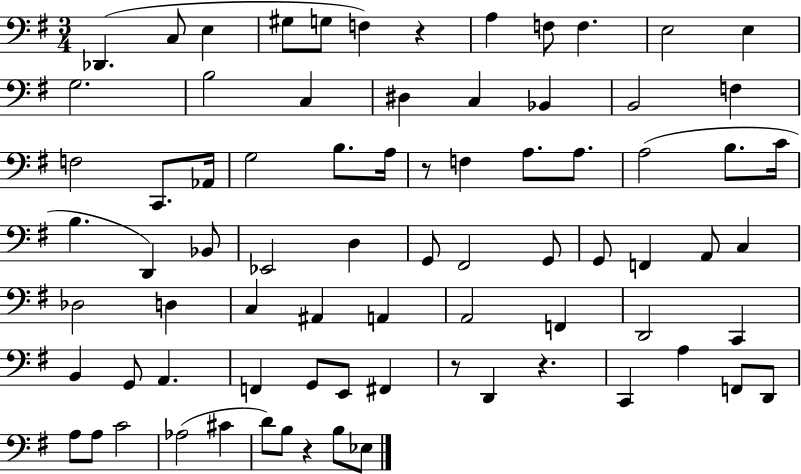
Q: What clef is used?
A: bass